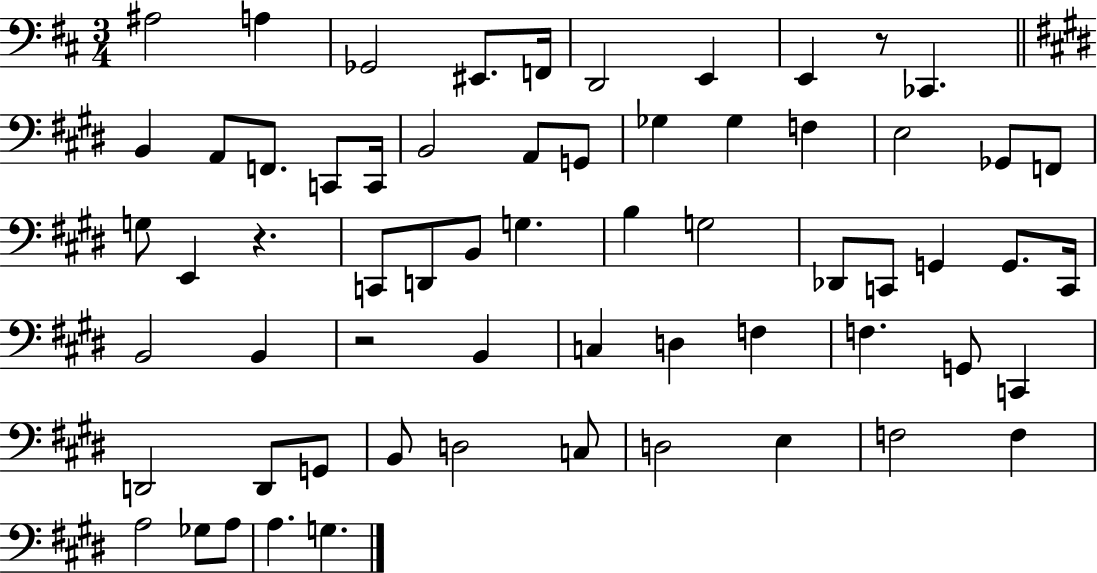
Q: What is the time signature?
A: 3/4